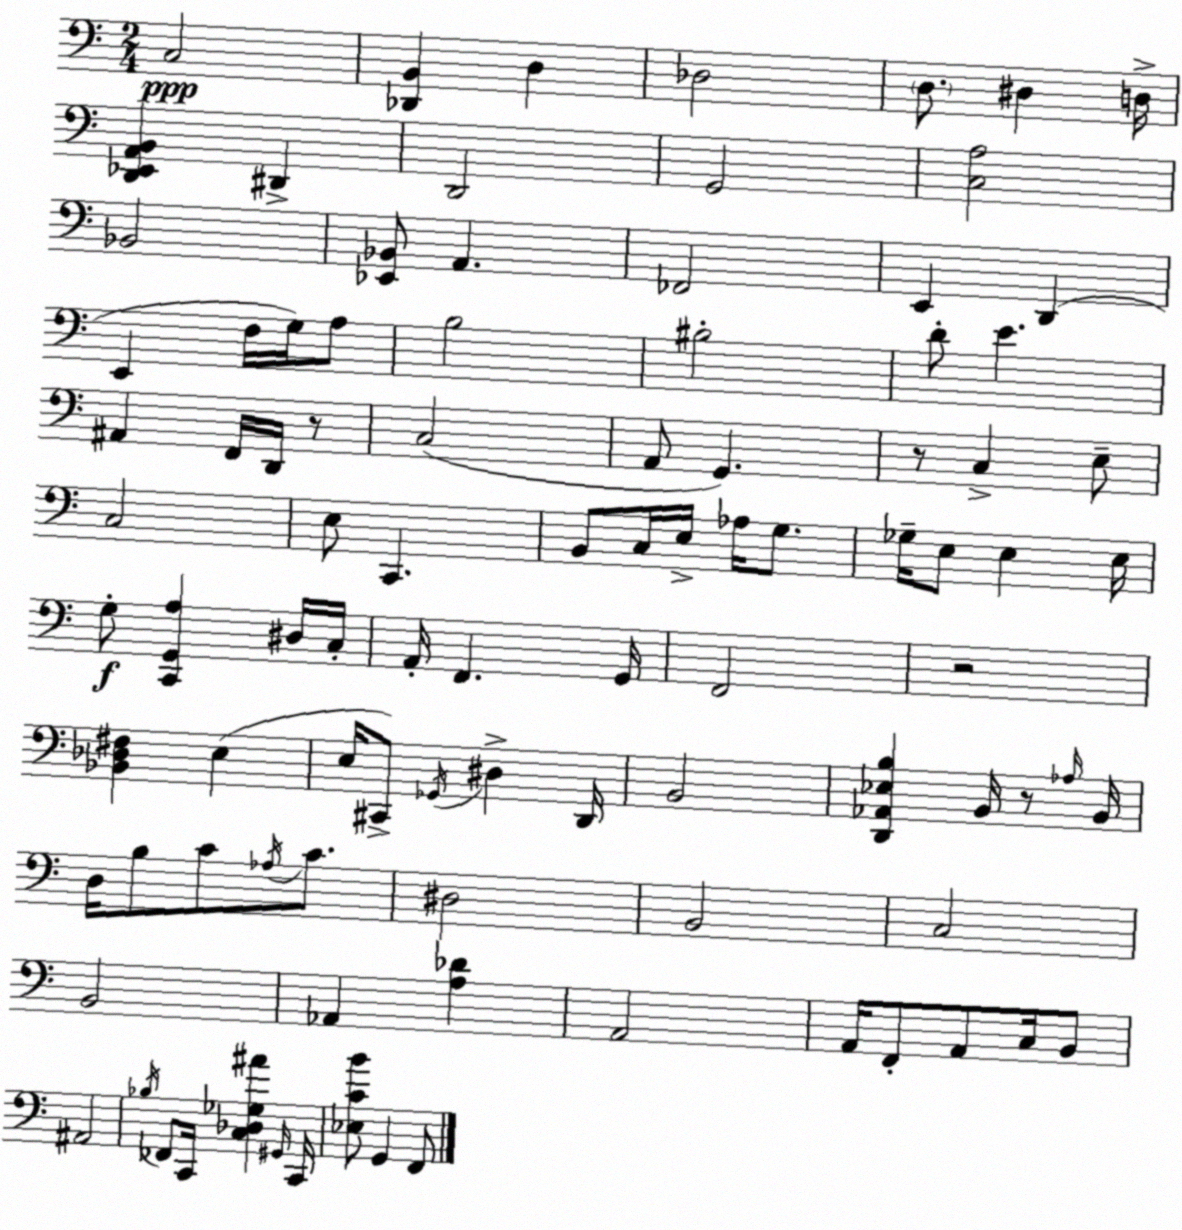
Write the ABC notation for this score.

X:1
T:
M:2/4
L:1/8
K:C clef=bass
!ppp!C,4 | [_D,,B,,]2 =D,2 | _D,4 | D,3/2 ^D,2 !accent!=D,/2 |
[D,,_E,,A,,B,,]2 !accent!^D,,2 | D,,4 | G,,4 | [C,A,]4 |
_B,,4 | [_E,,_B,,] A,,3 | _F,,4 | E,,2 (D,,2 |
E,,2 F,/2 G,/2) A, | B,4 | .^B,4 | .D E3 |
^A,,2 F,,/2 D,,/2 z | (C,4 | A,, G,,3) | z !accent!C,2 !tenuto!E, |
C,4 | E, C,,3 | B,, C,/2 !accent!E,/2 _A,/2 G,3/2 | !tenuto!_G,/2 E, E,2 E,/2 |
!f!.G, [C,,G,,A,]2 ^D,/2 .C,/2 | .A,,/2 F,,3 G,,/2 | F,,4 | z4 |
[_B,,_D,^F,]2 (E,2 | E,/2 !accent!^C,,) {/_G,,/2} !accent!^D,2 =D,,/2 | B,,4 | [D,,_A,,_E,B,]2 B,,/2 z {_A,/2} B,,/2 |
D,/2 B, C {/_A,/2} C3/2 | ^D,4 | B,,4 | C,4 |
B,,4 | _A,,2 [=A,_D]2 | A,,4 | A,,/2 .F,, A,, C,/2 B,, |
^A,,4 | {/_B,/2} _F,, C,,/2 [C,_D,_G,^A]2 {^G,,/2} C,,/2 | [_E,CB] G,,2 F,, |]